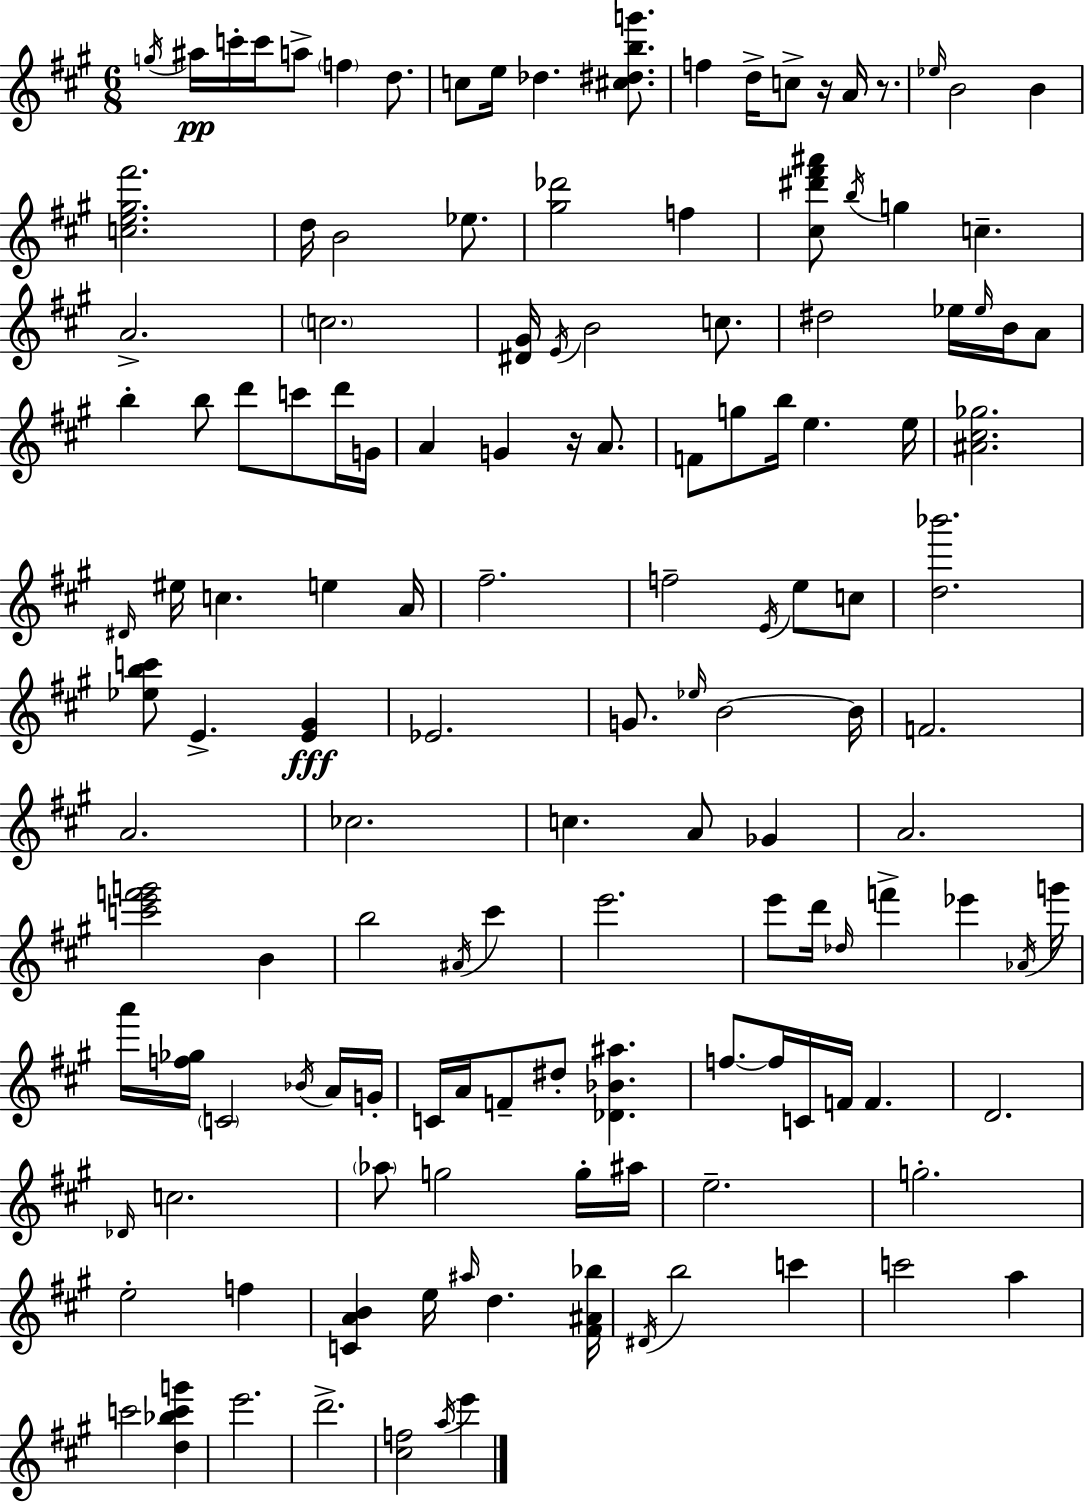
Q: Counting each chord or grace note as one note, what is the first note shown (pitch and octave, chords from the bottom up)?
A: G5